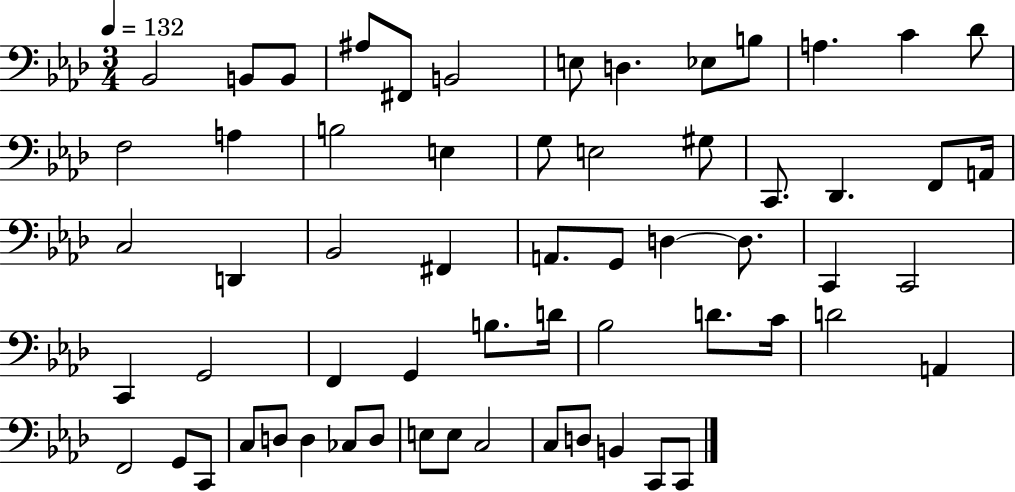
Bb2/h B2/e B2/e A#3/e F#2/e B2/h E3/e D3/q. Eb3/e B3/e A3/q. C4/q Db4/e F3/h A3/q B3/h E3/q G3/e E3/h G#3/e C2/e. Db2/q. F2/e A2/s C3/h D2/q Bb2/h F#2/q A2/e. G2/e D3/q D3/e. C2/q C2/h C2/q G2/h F2/q G2/q B3/e. D4/s Bb3/h D4/e. C4/s D4/h A2/q F2/h G2/e C2/e C3/e D3/e D3/q Cb3/e D3/e E3/e E3/e C3/h C3/e D3/e B2/q C2/e C2/e